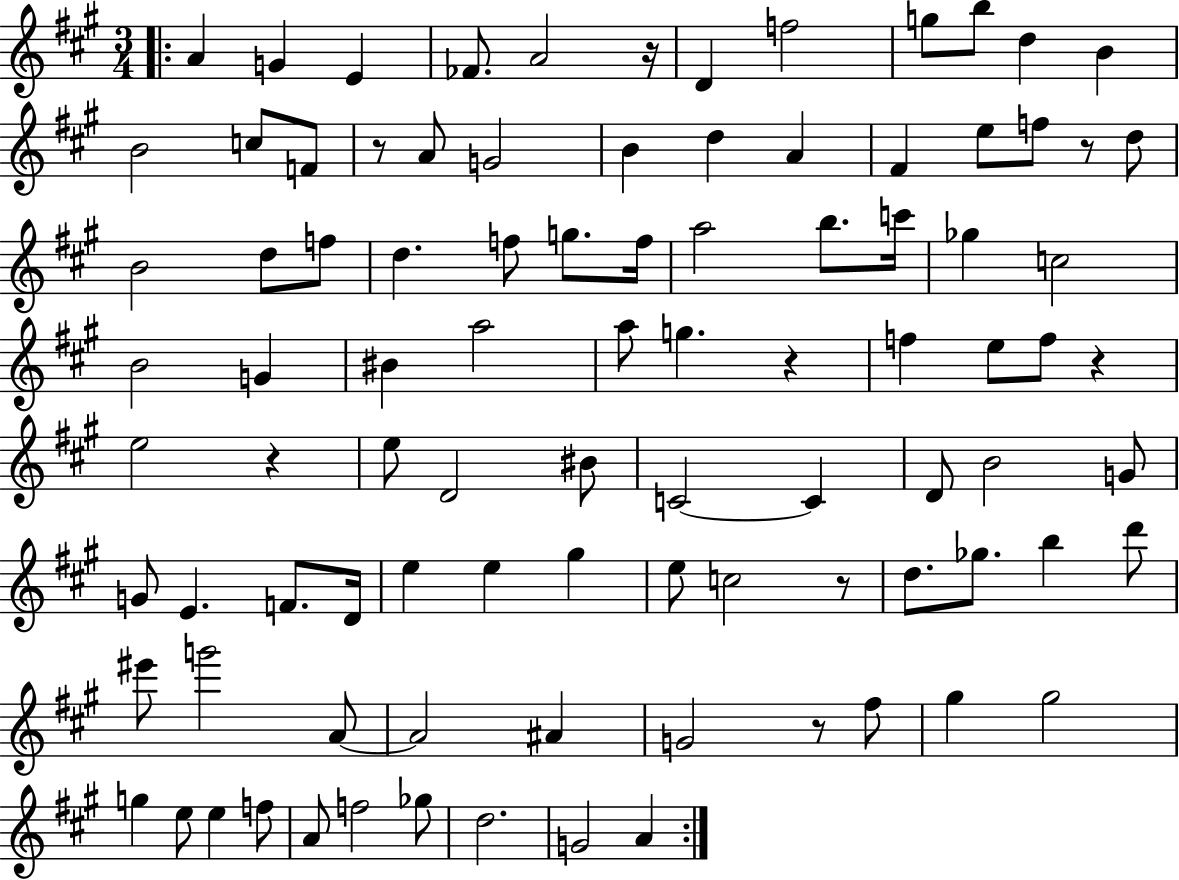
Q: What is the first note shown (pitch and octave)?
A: A4